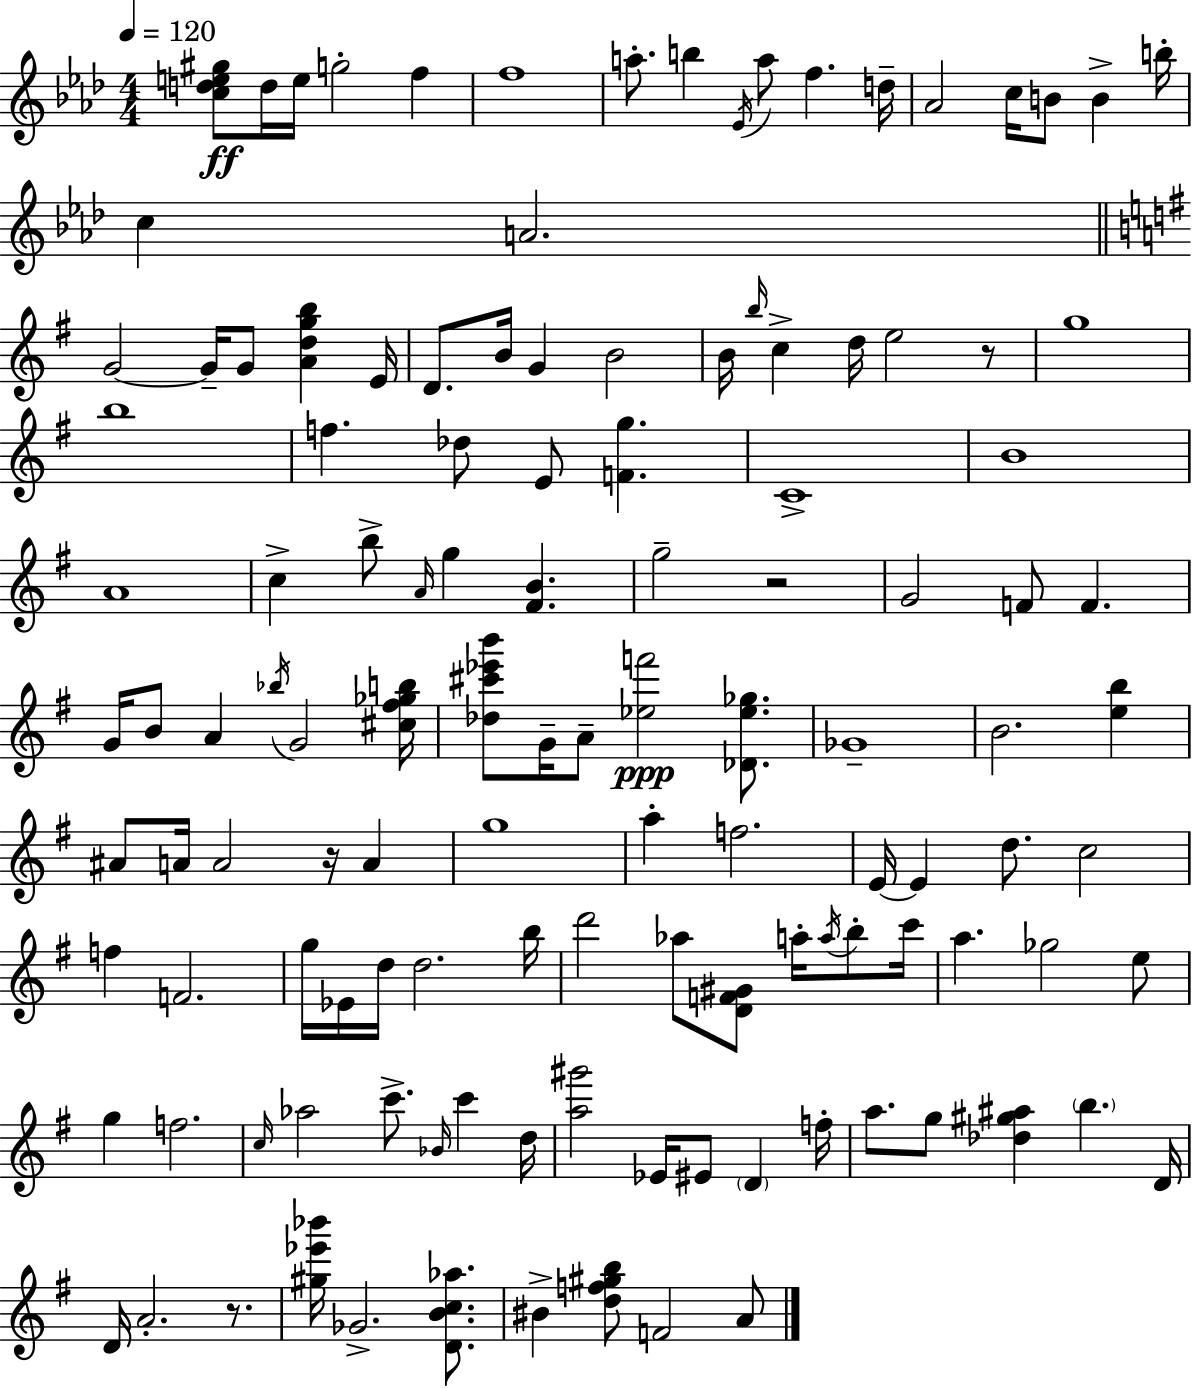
X:1
T:
M:4/4
L:1/8
Q:1/4=120
K:Ab
!ff![c=d=e^g] =d/2 =e/2 .=g4 f2 | f8 | .=a3/2 =b2 {/E/2} =a f3 !tenuto!=d/2 | A4 c/2 =B !accent!=B2 .=b/2 |
c2 =A6 ||
K:Em
G4- !tenuto!G/2 G [Adgb]2 E/2 | D3/2 B/2 G2 B4 | B/2 {b/2} !accent!c2 d/2 e4 z | g8 |
b8 | =f3 _d E [=Fg]3 | !accent!C8 | B8 |
A8 | !accent!c2 !accent!b {A/2} g2 [FB]3 | !tenuto!g4 z4 | G4 =F =F3 |
G/2 B A2 {/_b/2} G4 [^cf_g=b]/2 | [_d^c'_e'b'] !tenuto!G/2 !tenuto!A !ppp![_e=f']4 [_D_e_g]3/2 | !tenuto!_G8 | B6 [eb]2 |
^A =A/2 =A4 z/2 =A2 | g8 | .a2 =f6 | E/2- E2 d3/2 c4 |
=f2 =F6 | g/2 _E/2 d/2 d6 b/2 | d'4 _a [D=F^G] .=a/2 {/=a/2} .b c'/2 | a3 _g4 e |
g2 =f6 | {c/2} _a4 !accent!c'3/2 {_B/2} c'2 d/2 | [a^g']4 _E/2 ^E D2 .=f/2 | a3/2 g [_d^g^a]2 b3 =D/2 |
D/2 .A6 z3/2 | [^g_e'_b']/2 !accent!_G6 [D=Bc_a]3/2 | !accent!^B2 [d=f^g=b] =F4 A |]